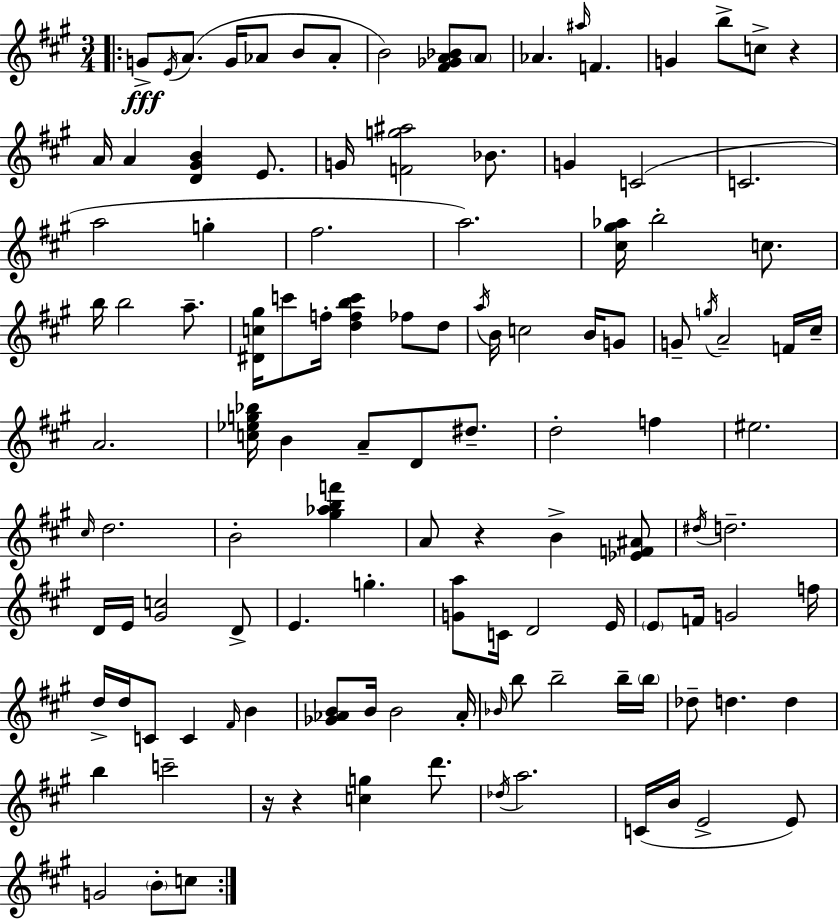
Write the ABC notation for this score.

X:1
T:
M:3/4
L:1/8
K:A
|: !fff!!accent!=G {/E/2} (A3/2 =G/2 _A B ._A | B4) [F_GA_B] A | _A3 {^a/2} =F3 | =G2 !accent!b !accent!=c z2 |
A/2 A2 [DGB]2 E3/2 | =G/2 [=F=g^a]4 _B3/2 | =G2 (=C4 | =C6 |
a4 .=g2 | f6 | a6) | [cg_a]/2 .b4 =c3/2 |
b/2 b4 !tenuto!a3/2 | [^D=cg]/2 =c' .=f/2 [=d=fb=c']2 _f =d | {/a/2} B/2 =c4 B/2 =G | !tenuto!=G {/=g/2} !tenuto!A4 =F/2 !tenuto!c/2 |
A6 | [=c_e=g_b]/2 =B2 !tenuto!A D !tenuto!^d3/2 | .d4 =f2 | ^e6 |
{c/2} d6 | .B4 [g_ab=f']2 | A z2 !accent!B2 [_E=F^A] | {/^d/2} !tenuto!=d6 |
D/2 E/2 [G=c]4 !accent!D | E3 .=g3 | [=Ga] =C/2 D4 E/2 | E =F/2 =G4 =f/2 |
!accent!d/2 d/2 =C =C2 {F/2} B2 | [_G_AB] B/2 B4 ._A/2 | {_B/2} =b !tenuto!=b4 !tenuto!=b/2 =b/2 | !tenuto!_d =d3 =d2 |
b2 !tenuto!=c'4 | z/2 z2 [=c=g]2 d'3/2 | {/_d/2} a6 | (=C/2 B/2 !accent!E4 E) |
=G4 .B =c :|